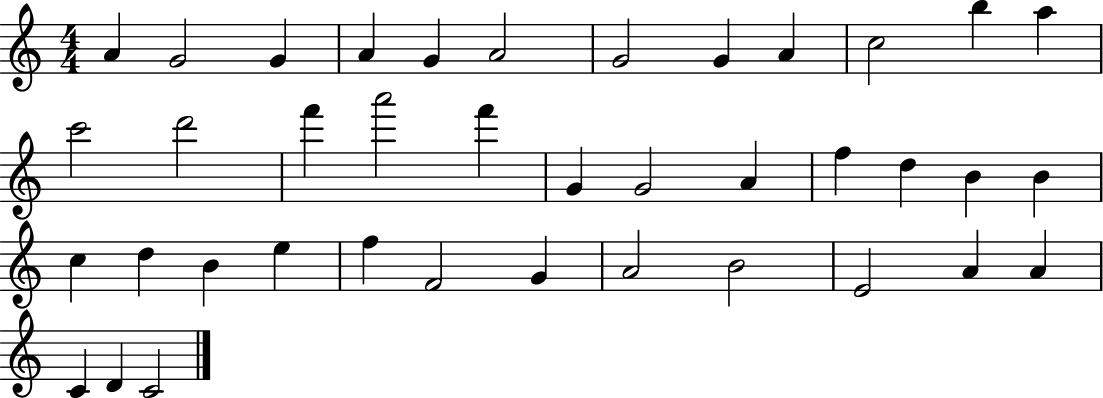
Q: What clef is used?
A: treble